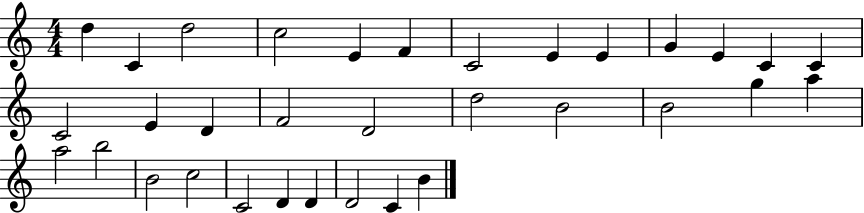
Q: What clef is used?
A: treble